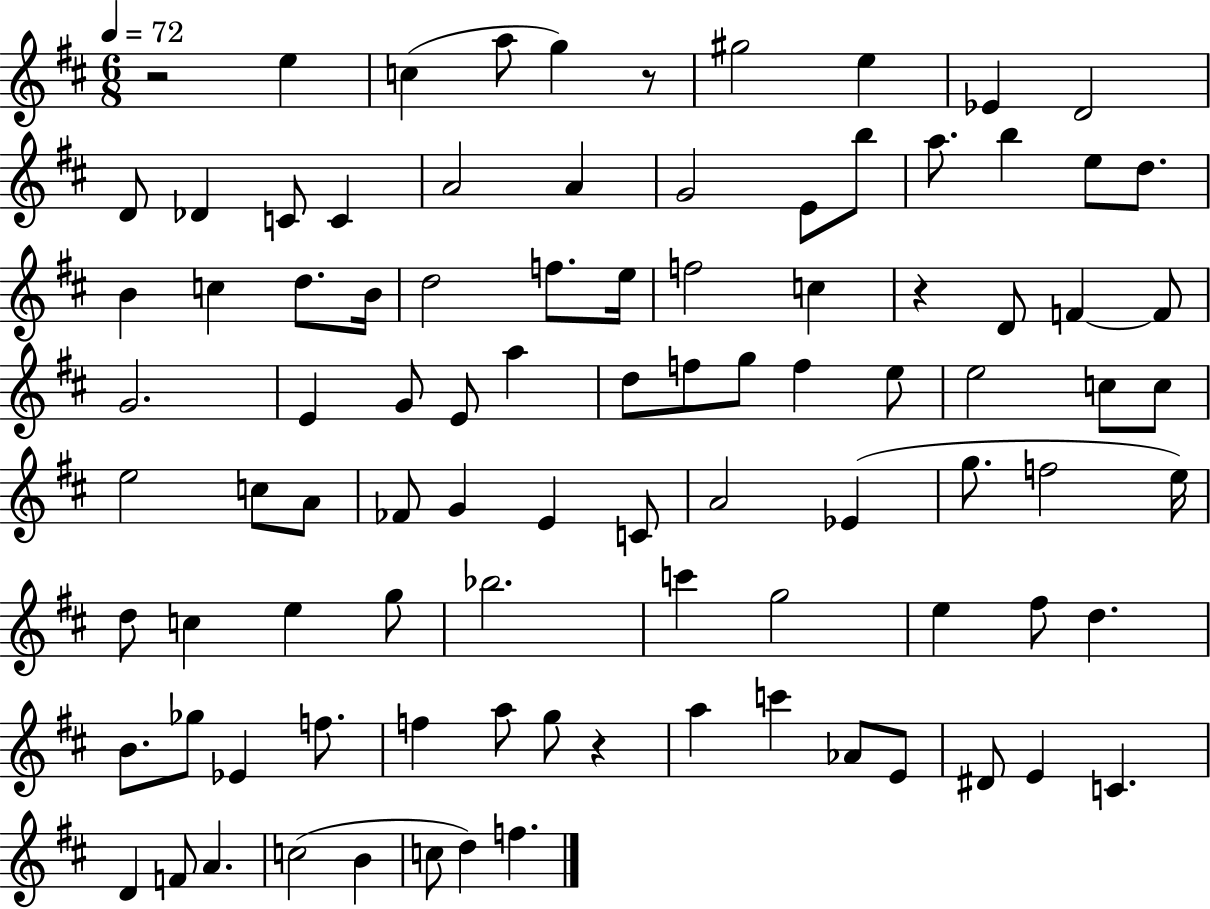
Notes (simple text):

R/h E5/q C5/q A5/e G5/q R/e G#5/h E5/q Eb4/q D4/h D4/e Db4/q C4/e C4/q A4/h A4/q G4/h E4/e B5/e A5/e. B5/q E5/e D5/e. B4/q C5/q D5/e. B4/s D5/h F5/e. E5/s F5/h C5/q R/q D4/e F4/q F4/e G4/h. E4/q G4/e E4/e A5/q D5/e F5/e G5/e F5/q E5/e E5/h C5/e C5/e E5/h C5/e A4/e Fb4/e G4/q E4/q C4/e A4/h Eb4/q G5/e. F5/h E5/s D5/e C5/q E5/q G5/e Bb5/h. C6/q G5/h E5/q F#5/e D5/q. B4/e. Gb5/e Eb4/q F5/e. F5/q A5/e G5/e R/q A5/q C6/q Ab4/e E4/e D#4/e E4/q C4/q. D4/q F4/e A4/q. C5/h B4/q C5/e D5/q F5/q.